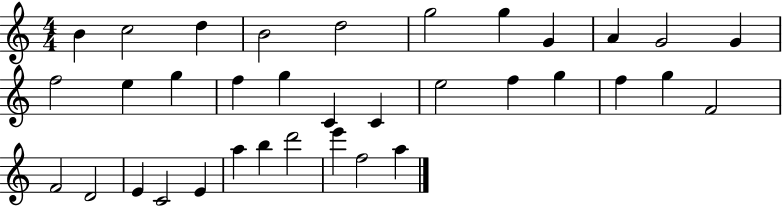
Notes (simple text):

B4/q C5/h D5/q B4/h D5/h G5/h G5/q G4/q A4/q G4/h G4/q F5/h E5/q G5/q F5/q G5/q C4/q C4/q E5/h F5/q G5/q F5/q G5/q F4/h F4/h D4/h E4/q C4/h E4/q A5/q B5/q D6/h E6/q F5/h A5/q